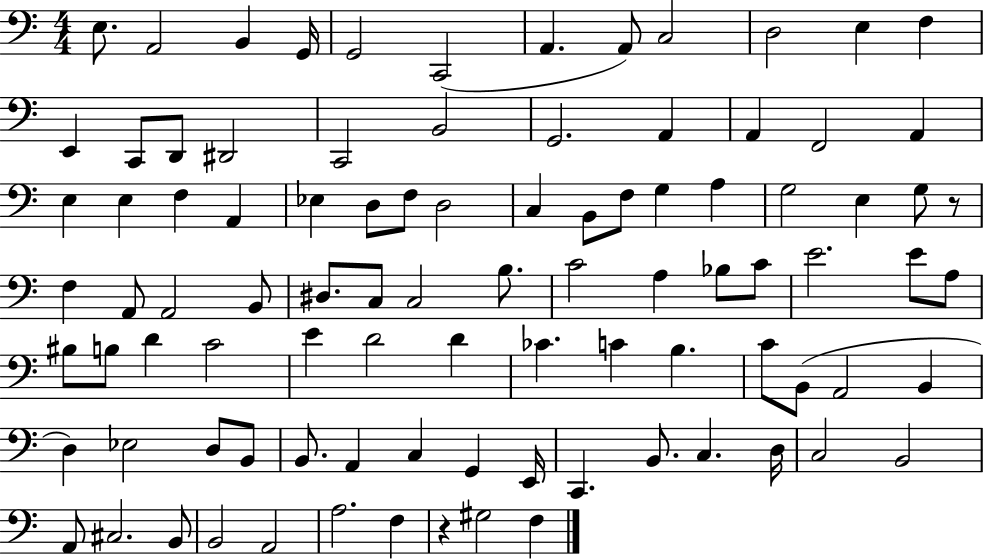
X:1
T:
M:4/4
L:1/8
K:C clef=bass
E,3/2 A,,4 B,,2 G,,/2 | G,,4 (C,,4 | A,,3 A,,) C,4 | D,4 E,2 F,2 |
E,,2 C,, D,, ^D,,4 | C,,4 B,,4 | G,,6 A,,2 | A,,2 F,,4 A,,2 |
E,2 E,2 F,2 A,,2 | _E,2 D, F, D,4 | C,2 B,, F, G,2 A,2 | G,4 E,2 G, z |
F,2 A,, A,,4 B,, | ^D,3/2 C, C,4 B,3/2 | C4 A,2 _B, C | E6 E A, |
^B, =B, D2 C4 | E2 D4 D2 | _C3 =C2 B,3 | C (B,, A,,4 B,,2 |
D,2) _E,4 D, B,, | B,,3/2 A,,2 C,2 G,,2 E,,/2 | C,,3 B,,3/2 C,3 D,/2 | C,4 B,,4 |
A,, ^C,6 B,, | B,,4 A,,4 | A,6 F,2 | z2 ^G,4 F,2 |]